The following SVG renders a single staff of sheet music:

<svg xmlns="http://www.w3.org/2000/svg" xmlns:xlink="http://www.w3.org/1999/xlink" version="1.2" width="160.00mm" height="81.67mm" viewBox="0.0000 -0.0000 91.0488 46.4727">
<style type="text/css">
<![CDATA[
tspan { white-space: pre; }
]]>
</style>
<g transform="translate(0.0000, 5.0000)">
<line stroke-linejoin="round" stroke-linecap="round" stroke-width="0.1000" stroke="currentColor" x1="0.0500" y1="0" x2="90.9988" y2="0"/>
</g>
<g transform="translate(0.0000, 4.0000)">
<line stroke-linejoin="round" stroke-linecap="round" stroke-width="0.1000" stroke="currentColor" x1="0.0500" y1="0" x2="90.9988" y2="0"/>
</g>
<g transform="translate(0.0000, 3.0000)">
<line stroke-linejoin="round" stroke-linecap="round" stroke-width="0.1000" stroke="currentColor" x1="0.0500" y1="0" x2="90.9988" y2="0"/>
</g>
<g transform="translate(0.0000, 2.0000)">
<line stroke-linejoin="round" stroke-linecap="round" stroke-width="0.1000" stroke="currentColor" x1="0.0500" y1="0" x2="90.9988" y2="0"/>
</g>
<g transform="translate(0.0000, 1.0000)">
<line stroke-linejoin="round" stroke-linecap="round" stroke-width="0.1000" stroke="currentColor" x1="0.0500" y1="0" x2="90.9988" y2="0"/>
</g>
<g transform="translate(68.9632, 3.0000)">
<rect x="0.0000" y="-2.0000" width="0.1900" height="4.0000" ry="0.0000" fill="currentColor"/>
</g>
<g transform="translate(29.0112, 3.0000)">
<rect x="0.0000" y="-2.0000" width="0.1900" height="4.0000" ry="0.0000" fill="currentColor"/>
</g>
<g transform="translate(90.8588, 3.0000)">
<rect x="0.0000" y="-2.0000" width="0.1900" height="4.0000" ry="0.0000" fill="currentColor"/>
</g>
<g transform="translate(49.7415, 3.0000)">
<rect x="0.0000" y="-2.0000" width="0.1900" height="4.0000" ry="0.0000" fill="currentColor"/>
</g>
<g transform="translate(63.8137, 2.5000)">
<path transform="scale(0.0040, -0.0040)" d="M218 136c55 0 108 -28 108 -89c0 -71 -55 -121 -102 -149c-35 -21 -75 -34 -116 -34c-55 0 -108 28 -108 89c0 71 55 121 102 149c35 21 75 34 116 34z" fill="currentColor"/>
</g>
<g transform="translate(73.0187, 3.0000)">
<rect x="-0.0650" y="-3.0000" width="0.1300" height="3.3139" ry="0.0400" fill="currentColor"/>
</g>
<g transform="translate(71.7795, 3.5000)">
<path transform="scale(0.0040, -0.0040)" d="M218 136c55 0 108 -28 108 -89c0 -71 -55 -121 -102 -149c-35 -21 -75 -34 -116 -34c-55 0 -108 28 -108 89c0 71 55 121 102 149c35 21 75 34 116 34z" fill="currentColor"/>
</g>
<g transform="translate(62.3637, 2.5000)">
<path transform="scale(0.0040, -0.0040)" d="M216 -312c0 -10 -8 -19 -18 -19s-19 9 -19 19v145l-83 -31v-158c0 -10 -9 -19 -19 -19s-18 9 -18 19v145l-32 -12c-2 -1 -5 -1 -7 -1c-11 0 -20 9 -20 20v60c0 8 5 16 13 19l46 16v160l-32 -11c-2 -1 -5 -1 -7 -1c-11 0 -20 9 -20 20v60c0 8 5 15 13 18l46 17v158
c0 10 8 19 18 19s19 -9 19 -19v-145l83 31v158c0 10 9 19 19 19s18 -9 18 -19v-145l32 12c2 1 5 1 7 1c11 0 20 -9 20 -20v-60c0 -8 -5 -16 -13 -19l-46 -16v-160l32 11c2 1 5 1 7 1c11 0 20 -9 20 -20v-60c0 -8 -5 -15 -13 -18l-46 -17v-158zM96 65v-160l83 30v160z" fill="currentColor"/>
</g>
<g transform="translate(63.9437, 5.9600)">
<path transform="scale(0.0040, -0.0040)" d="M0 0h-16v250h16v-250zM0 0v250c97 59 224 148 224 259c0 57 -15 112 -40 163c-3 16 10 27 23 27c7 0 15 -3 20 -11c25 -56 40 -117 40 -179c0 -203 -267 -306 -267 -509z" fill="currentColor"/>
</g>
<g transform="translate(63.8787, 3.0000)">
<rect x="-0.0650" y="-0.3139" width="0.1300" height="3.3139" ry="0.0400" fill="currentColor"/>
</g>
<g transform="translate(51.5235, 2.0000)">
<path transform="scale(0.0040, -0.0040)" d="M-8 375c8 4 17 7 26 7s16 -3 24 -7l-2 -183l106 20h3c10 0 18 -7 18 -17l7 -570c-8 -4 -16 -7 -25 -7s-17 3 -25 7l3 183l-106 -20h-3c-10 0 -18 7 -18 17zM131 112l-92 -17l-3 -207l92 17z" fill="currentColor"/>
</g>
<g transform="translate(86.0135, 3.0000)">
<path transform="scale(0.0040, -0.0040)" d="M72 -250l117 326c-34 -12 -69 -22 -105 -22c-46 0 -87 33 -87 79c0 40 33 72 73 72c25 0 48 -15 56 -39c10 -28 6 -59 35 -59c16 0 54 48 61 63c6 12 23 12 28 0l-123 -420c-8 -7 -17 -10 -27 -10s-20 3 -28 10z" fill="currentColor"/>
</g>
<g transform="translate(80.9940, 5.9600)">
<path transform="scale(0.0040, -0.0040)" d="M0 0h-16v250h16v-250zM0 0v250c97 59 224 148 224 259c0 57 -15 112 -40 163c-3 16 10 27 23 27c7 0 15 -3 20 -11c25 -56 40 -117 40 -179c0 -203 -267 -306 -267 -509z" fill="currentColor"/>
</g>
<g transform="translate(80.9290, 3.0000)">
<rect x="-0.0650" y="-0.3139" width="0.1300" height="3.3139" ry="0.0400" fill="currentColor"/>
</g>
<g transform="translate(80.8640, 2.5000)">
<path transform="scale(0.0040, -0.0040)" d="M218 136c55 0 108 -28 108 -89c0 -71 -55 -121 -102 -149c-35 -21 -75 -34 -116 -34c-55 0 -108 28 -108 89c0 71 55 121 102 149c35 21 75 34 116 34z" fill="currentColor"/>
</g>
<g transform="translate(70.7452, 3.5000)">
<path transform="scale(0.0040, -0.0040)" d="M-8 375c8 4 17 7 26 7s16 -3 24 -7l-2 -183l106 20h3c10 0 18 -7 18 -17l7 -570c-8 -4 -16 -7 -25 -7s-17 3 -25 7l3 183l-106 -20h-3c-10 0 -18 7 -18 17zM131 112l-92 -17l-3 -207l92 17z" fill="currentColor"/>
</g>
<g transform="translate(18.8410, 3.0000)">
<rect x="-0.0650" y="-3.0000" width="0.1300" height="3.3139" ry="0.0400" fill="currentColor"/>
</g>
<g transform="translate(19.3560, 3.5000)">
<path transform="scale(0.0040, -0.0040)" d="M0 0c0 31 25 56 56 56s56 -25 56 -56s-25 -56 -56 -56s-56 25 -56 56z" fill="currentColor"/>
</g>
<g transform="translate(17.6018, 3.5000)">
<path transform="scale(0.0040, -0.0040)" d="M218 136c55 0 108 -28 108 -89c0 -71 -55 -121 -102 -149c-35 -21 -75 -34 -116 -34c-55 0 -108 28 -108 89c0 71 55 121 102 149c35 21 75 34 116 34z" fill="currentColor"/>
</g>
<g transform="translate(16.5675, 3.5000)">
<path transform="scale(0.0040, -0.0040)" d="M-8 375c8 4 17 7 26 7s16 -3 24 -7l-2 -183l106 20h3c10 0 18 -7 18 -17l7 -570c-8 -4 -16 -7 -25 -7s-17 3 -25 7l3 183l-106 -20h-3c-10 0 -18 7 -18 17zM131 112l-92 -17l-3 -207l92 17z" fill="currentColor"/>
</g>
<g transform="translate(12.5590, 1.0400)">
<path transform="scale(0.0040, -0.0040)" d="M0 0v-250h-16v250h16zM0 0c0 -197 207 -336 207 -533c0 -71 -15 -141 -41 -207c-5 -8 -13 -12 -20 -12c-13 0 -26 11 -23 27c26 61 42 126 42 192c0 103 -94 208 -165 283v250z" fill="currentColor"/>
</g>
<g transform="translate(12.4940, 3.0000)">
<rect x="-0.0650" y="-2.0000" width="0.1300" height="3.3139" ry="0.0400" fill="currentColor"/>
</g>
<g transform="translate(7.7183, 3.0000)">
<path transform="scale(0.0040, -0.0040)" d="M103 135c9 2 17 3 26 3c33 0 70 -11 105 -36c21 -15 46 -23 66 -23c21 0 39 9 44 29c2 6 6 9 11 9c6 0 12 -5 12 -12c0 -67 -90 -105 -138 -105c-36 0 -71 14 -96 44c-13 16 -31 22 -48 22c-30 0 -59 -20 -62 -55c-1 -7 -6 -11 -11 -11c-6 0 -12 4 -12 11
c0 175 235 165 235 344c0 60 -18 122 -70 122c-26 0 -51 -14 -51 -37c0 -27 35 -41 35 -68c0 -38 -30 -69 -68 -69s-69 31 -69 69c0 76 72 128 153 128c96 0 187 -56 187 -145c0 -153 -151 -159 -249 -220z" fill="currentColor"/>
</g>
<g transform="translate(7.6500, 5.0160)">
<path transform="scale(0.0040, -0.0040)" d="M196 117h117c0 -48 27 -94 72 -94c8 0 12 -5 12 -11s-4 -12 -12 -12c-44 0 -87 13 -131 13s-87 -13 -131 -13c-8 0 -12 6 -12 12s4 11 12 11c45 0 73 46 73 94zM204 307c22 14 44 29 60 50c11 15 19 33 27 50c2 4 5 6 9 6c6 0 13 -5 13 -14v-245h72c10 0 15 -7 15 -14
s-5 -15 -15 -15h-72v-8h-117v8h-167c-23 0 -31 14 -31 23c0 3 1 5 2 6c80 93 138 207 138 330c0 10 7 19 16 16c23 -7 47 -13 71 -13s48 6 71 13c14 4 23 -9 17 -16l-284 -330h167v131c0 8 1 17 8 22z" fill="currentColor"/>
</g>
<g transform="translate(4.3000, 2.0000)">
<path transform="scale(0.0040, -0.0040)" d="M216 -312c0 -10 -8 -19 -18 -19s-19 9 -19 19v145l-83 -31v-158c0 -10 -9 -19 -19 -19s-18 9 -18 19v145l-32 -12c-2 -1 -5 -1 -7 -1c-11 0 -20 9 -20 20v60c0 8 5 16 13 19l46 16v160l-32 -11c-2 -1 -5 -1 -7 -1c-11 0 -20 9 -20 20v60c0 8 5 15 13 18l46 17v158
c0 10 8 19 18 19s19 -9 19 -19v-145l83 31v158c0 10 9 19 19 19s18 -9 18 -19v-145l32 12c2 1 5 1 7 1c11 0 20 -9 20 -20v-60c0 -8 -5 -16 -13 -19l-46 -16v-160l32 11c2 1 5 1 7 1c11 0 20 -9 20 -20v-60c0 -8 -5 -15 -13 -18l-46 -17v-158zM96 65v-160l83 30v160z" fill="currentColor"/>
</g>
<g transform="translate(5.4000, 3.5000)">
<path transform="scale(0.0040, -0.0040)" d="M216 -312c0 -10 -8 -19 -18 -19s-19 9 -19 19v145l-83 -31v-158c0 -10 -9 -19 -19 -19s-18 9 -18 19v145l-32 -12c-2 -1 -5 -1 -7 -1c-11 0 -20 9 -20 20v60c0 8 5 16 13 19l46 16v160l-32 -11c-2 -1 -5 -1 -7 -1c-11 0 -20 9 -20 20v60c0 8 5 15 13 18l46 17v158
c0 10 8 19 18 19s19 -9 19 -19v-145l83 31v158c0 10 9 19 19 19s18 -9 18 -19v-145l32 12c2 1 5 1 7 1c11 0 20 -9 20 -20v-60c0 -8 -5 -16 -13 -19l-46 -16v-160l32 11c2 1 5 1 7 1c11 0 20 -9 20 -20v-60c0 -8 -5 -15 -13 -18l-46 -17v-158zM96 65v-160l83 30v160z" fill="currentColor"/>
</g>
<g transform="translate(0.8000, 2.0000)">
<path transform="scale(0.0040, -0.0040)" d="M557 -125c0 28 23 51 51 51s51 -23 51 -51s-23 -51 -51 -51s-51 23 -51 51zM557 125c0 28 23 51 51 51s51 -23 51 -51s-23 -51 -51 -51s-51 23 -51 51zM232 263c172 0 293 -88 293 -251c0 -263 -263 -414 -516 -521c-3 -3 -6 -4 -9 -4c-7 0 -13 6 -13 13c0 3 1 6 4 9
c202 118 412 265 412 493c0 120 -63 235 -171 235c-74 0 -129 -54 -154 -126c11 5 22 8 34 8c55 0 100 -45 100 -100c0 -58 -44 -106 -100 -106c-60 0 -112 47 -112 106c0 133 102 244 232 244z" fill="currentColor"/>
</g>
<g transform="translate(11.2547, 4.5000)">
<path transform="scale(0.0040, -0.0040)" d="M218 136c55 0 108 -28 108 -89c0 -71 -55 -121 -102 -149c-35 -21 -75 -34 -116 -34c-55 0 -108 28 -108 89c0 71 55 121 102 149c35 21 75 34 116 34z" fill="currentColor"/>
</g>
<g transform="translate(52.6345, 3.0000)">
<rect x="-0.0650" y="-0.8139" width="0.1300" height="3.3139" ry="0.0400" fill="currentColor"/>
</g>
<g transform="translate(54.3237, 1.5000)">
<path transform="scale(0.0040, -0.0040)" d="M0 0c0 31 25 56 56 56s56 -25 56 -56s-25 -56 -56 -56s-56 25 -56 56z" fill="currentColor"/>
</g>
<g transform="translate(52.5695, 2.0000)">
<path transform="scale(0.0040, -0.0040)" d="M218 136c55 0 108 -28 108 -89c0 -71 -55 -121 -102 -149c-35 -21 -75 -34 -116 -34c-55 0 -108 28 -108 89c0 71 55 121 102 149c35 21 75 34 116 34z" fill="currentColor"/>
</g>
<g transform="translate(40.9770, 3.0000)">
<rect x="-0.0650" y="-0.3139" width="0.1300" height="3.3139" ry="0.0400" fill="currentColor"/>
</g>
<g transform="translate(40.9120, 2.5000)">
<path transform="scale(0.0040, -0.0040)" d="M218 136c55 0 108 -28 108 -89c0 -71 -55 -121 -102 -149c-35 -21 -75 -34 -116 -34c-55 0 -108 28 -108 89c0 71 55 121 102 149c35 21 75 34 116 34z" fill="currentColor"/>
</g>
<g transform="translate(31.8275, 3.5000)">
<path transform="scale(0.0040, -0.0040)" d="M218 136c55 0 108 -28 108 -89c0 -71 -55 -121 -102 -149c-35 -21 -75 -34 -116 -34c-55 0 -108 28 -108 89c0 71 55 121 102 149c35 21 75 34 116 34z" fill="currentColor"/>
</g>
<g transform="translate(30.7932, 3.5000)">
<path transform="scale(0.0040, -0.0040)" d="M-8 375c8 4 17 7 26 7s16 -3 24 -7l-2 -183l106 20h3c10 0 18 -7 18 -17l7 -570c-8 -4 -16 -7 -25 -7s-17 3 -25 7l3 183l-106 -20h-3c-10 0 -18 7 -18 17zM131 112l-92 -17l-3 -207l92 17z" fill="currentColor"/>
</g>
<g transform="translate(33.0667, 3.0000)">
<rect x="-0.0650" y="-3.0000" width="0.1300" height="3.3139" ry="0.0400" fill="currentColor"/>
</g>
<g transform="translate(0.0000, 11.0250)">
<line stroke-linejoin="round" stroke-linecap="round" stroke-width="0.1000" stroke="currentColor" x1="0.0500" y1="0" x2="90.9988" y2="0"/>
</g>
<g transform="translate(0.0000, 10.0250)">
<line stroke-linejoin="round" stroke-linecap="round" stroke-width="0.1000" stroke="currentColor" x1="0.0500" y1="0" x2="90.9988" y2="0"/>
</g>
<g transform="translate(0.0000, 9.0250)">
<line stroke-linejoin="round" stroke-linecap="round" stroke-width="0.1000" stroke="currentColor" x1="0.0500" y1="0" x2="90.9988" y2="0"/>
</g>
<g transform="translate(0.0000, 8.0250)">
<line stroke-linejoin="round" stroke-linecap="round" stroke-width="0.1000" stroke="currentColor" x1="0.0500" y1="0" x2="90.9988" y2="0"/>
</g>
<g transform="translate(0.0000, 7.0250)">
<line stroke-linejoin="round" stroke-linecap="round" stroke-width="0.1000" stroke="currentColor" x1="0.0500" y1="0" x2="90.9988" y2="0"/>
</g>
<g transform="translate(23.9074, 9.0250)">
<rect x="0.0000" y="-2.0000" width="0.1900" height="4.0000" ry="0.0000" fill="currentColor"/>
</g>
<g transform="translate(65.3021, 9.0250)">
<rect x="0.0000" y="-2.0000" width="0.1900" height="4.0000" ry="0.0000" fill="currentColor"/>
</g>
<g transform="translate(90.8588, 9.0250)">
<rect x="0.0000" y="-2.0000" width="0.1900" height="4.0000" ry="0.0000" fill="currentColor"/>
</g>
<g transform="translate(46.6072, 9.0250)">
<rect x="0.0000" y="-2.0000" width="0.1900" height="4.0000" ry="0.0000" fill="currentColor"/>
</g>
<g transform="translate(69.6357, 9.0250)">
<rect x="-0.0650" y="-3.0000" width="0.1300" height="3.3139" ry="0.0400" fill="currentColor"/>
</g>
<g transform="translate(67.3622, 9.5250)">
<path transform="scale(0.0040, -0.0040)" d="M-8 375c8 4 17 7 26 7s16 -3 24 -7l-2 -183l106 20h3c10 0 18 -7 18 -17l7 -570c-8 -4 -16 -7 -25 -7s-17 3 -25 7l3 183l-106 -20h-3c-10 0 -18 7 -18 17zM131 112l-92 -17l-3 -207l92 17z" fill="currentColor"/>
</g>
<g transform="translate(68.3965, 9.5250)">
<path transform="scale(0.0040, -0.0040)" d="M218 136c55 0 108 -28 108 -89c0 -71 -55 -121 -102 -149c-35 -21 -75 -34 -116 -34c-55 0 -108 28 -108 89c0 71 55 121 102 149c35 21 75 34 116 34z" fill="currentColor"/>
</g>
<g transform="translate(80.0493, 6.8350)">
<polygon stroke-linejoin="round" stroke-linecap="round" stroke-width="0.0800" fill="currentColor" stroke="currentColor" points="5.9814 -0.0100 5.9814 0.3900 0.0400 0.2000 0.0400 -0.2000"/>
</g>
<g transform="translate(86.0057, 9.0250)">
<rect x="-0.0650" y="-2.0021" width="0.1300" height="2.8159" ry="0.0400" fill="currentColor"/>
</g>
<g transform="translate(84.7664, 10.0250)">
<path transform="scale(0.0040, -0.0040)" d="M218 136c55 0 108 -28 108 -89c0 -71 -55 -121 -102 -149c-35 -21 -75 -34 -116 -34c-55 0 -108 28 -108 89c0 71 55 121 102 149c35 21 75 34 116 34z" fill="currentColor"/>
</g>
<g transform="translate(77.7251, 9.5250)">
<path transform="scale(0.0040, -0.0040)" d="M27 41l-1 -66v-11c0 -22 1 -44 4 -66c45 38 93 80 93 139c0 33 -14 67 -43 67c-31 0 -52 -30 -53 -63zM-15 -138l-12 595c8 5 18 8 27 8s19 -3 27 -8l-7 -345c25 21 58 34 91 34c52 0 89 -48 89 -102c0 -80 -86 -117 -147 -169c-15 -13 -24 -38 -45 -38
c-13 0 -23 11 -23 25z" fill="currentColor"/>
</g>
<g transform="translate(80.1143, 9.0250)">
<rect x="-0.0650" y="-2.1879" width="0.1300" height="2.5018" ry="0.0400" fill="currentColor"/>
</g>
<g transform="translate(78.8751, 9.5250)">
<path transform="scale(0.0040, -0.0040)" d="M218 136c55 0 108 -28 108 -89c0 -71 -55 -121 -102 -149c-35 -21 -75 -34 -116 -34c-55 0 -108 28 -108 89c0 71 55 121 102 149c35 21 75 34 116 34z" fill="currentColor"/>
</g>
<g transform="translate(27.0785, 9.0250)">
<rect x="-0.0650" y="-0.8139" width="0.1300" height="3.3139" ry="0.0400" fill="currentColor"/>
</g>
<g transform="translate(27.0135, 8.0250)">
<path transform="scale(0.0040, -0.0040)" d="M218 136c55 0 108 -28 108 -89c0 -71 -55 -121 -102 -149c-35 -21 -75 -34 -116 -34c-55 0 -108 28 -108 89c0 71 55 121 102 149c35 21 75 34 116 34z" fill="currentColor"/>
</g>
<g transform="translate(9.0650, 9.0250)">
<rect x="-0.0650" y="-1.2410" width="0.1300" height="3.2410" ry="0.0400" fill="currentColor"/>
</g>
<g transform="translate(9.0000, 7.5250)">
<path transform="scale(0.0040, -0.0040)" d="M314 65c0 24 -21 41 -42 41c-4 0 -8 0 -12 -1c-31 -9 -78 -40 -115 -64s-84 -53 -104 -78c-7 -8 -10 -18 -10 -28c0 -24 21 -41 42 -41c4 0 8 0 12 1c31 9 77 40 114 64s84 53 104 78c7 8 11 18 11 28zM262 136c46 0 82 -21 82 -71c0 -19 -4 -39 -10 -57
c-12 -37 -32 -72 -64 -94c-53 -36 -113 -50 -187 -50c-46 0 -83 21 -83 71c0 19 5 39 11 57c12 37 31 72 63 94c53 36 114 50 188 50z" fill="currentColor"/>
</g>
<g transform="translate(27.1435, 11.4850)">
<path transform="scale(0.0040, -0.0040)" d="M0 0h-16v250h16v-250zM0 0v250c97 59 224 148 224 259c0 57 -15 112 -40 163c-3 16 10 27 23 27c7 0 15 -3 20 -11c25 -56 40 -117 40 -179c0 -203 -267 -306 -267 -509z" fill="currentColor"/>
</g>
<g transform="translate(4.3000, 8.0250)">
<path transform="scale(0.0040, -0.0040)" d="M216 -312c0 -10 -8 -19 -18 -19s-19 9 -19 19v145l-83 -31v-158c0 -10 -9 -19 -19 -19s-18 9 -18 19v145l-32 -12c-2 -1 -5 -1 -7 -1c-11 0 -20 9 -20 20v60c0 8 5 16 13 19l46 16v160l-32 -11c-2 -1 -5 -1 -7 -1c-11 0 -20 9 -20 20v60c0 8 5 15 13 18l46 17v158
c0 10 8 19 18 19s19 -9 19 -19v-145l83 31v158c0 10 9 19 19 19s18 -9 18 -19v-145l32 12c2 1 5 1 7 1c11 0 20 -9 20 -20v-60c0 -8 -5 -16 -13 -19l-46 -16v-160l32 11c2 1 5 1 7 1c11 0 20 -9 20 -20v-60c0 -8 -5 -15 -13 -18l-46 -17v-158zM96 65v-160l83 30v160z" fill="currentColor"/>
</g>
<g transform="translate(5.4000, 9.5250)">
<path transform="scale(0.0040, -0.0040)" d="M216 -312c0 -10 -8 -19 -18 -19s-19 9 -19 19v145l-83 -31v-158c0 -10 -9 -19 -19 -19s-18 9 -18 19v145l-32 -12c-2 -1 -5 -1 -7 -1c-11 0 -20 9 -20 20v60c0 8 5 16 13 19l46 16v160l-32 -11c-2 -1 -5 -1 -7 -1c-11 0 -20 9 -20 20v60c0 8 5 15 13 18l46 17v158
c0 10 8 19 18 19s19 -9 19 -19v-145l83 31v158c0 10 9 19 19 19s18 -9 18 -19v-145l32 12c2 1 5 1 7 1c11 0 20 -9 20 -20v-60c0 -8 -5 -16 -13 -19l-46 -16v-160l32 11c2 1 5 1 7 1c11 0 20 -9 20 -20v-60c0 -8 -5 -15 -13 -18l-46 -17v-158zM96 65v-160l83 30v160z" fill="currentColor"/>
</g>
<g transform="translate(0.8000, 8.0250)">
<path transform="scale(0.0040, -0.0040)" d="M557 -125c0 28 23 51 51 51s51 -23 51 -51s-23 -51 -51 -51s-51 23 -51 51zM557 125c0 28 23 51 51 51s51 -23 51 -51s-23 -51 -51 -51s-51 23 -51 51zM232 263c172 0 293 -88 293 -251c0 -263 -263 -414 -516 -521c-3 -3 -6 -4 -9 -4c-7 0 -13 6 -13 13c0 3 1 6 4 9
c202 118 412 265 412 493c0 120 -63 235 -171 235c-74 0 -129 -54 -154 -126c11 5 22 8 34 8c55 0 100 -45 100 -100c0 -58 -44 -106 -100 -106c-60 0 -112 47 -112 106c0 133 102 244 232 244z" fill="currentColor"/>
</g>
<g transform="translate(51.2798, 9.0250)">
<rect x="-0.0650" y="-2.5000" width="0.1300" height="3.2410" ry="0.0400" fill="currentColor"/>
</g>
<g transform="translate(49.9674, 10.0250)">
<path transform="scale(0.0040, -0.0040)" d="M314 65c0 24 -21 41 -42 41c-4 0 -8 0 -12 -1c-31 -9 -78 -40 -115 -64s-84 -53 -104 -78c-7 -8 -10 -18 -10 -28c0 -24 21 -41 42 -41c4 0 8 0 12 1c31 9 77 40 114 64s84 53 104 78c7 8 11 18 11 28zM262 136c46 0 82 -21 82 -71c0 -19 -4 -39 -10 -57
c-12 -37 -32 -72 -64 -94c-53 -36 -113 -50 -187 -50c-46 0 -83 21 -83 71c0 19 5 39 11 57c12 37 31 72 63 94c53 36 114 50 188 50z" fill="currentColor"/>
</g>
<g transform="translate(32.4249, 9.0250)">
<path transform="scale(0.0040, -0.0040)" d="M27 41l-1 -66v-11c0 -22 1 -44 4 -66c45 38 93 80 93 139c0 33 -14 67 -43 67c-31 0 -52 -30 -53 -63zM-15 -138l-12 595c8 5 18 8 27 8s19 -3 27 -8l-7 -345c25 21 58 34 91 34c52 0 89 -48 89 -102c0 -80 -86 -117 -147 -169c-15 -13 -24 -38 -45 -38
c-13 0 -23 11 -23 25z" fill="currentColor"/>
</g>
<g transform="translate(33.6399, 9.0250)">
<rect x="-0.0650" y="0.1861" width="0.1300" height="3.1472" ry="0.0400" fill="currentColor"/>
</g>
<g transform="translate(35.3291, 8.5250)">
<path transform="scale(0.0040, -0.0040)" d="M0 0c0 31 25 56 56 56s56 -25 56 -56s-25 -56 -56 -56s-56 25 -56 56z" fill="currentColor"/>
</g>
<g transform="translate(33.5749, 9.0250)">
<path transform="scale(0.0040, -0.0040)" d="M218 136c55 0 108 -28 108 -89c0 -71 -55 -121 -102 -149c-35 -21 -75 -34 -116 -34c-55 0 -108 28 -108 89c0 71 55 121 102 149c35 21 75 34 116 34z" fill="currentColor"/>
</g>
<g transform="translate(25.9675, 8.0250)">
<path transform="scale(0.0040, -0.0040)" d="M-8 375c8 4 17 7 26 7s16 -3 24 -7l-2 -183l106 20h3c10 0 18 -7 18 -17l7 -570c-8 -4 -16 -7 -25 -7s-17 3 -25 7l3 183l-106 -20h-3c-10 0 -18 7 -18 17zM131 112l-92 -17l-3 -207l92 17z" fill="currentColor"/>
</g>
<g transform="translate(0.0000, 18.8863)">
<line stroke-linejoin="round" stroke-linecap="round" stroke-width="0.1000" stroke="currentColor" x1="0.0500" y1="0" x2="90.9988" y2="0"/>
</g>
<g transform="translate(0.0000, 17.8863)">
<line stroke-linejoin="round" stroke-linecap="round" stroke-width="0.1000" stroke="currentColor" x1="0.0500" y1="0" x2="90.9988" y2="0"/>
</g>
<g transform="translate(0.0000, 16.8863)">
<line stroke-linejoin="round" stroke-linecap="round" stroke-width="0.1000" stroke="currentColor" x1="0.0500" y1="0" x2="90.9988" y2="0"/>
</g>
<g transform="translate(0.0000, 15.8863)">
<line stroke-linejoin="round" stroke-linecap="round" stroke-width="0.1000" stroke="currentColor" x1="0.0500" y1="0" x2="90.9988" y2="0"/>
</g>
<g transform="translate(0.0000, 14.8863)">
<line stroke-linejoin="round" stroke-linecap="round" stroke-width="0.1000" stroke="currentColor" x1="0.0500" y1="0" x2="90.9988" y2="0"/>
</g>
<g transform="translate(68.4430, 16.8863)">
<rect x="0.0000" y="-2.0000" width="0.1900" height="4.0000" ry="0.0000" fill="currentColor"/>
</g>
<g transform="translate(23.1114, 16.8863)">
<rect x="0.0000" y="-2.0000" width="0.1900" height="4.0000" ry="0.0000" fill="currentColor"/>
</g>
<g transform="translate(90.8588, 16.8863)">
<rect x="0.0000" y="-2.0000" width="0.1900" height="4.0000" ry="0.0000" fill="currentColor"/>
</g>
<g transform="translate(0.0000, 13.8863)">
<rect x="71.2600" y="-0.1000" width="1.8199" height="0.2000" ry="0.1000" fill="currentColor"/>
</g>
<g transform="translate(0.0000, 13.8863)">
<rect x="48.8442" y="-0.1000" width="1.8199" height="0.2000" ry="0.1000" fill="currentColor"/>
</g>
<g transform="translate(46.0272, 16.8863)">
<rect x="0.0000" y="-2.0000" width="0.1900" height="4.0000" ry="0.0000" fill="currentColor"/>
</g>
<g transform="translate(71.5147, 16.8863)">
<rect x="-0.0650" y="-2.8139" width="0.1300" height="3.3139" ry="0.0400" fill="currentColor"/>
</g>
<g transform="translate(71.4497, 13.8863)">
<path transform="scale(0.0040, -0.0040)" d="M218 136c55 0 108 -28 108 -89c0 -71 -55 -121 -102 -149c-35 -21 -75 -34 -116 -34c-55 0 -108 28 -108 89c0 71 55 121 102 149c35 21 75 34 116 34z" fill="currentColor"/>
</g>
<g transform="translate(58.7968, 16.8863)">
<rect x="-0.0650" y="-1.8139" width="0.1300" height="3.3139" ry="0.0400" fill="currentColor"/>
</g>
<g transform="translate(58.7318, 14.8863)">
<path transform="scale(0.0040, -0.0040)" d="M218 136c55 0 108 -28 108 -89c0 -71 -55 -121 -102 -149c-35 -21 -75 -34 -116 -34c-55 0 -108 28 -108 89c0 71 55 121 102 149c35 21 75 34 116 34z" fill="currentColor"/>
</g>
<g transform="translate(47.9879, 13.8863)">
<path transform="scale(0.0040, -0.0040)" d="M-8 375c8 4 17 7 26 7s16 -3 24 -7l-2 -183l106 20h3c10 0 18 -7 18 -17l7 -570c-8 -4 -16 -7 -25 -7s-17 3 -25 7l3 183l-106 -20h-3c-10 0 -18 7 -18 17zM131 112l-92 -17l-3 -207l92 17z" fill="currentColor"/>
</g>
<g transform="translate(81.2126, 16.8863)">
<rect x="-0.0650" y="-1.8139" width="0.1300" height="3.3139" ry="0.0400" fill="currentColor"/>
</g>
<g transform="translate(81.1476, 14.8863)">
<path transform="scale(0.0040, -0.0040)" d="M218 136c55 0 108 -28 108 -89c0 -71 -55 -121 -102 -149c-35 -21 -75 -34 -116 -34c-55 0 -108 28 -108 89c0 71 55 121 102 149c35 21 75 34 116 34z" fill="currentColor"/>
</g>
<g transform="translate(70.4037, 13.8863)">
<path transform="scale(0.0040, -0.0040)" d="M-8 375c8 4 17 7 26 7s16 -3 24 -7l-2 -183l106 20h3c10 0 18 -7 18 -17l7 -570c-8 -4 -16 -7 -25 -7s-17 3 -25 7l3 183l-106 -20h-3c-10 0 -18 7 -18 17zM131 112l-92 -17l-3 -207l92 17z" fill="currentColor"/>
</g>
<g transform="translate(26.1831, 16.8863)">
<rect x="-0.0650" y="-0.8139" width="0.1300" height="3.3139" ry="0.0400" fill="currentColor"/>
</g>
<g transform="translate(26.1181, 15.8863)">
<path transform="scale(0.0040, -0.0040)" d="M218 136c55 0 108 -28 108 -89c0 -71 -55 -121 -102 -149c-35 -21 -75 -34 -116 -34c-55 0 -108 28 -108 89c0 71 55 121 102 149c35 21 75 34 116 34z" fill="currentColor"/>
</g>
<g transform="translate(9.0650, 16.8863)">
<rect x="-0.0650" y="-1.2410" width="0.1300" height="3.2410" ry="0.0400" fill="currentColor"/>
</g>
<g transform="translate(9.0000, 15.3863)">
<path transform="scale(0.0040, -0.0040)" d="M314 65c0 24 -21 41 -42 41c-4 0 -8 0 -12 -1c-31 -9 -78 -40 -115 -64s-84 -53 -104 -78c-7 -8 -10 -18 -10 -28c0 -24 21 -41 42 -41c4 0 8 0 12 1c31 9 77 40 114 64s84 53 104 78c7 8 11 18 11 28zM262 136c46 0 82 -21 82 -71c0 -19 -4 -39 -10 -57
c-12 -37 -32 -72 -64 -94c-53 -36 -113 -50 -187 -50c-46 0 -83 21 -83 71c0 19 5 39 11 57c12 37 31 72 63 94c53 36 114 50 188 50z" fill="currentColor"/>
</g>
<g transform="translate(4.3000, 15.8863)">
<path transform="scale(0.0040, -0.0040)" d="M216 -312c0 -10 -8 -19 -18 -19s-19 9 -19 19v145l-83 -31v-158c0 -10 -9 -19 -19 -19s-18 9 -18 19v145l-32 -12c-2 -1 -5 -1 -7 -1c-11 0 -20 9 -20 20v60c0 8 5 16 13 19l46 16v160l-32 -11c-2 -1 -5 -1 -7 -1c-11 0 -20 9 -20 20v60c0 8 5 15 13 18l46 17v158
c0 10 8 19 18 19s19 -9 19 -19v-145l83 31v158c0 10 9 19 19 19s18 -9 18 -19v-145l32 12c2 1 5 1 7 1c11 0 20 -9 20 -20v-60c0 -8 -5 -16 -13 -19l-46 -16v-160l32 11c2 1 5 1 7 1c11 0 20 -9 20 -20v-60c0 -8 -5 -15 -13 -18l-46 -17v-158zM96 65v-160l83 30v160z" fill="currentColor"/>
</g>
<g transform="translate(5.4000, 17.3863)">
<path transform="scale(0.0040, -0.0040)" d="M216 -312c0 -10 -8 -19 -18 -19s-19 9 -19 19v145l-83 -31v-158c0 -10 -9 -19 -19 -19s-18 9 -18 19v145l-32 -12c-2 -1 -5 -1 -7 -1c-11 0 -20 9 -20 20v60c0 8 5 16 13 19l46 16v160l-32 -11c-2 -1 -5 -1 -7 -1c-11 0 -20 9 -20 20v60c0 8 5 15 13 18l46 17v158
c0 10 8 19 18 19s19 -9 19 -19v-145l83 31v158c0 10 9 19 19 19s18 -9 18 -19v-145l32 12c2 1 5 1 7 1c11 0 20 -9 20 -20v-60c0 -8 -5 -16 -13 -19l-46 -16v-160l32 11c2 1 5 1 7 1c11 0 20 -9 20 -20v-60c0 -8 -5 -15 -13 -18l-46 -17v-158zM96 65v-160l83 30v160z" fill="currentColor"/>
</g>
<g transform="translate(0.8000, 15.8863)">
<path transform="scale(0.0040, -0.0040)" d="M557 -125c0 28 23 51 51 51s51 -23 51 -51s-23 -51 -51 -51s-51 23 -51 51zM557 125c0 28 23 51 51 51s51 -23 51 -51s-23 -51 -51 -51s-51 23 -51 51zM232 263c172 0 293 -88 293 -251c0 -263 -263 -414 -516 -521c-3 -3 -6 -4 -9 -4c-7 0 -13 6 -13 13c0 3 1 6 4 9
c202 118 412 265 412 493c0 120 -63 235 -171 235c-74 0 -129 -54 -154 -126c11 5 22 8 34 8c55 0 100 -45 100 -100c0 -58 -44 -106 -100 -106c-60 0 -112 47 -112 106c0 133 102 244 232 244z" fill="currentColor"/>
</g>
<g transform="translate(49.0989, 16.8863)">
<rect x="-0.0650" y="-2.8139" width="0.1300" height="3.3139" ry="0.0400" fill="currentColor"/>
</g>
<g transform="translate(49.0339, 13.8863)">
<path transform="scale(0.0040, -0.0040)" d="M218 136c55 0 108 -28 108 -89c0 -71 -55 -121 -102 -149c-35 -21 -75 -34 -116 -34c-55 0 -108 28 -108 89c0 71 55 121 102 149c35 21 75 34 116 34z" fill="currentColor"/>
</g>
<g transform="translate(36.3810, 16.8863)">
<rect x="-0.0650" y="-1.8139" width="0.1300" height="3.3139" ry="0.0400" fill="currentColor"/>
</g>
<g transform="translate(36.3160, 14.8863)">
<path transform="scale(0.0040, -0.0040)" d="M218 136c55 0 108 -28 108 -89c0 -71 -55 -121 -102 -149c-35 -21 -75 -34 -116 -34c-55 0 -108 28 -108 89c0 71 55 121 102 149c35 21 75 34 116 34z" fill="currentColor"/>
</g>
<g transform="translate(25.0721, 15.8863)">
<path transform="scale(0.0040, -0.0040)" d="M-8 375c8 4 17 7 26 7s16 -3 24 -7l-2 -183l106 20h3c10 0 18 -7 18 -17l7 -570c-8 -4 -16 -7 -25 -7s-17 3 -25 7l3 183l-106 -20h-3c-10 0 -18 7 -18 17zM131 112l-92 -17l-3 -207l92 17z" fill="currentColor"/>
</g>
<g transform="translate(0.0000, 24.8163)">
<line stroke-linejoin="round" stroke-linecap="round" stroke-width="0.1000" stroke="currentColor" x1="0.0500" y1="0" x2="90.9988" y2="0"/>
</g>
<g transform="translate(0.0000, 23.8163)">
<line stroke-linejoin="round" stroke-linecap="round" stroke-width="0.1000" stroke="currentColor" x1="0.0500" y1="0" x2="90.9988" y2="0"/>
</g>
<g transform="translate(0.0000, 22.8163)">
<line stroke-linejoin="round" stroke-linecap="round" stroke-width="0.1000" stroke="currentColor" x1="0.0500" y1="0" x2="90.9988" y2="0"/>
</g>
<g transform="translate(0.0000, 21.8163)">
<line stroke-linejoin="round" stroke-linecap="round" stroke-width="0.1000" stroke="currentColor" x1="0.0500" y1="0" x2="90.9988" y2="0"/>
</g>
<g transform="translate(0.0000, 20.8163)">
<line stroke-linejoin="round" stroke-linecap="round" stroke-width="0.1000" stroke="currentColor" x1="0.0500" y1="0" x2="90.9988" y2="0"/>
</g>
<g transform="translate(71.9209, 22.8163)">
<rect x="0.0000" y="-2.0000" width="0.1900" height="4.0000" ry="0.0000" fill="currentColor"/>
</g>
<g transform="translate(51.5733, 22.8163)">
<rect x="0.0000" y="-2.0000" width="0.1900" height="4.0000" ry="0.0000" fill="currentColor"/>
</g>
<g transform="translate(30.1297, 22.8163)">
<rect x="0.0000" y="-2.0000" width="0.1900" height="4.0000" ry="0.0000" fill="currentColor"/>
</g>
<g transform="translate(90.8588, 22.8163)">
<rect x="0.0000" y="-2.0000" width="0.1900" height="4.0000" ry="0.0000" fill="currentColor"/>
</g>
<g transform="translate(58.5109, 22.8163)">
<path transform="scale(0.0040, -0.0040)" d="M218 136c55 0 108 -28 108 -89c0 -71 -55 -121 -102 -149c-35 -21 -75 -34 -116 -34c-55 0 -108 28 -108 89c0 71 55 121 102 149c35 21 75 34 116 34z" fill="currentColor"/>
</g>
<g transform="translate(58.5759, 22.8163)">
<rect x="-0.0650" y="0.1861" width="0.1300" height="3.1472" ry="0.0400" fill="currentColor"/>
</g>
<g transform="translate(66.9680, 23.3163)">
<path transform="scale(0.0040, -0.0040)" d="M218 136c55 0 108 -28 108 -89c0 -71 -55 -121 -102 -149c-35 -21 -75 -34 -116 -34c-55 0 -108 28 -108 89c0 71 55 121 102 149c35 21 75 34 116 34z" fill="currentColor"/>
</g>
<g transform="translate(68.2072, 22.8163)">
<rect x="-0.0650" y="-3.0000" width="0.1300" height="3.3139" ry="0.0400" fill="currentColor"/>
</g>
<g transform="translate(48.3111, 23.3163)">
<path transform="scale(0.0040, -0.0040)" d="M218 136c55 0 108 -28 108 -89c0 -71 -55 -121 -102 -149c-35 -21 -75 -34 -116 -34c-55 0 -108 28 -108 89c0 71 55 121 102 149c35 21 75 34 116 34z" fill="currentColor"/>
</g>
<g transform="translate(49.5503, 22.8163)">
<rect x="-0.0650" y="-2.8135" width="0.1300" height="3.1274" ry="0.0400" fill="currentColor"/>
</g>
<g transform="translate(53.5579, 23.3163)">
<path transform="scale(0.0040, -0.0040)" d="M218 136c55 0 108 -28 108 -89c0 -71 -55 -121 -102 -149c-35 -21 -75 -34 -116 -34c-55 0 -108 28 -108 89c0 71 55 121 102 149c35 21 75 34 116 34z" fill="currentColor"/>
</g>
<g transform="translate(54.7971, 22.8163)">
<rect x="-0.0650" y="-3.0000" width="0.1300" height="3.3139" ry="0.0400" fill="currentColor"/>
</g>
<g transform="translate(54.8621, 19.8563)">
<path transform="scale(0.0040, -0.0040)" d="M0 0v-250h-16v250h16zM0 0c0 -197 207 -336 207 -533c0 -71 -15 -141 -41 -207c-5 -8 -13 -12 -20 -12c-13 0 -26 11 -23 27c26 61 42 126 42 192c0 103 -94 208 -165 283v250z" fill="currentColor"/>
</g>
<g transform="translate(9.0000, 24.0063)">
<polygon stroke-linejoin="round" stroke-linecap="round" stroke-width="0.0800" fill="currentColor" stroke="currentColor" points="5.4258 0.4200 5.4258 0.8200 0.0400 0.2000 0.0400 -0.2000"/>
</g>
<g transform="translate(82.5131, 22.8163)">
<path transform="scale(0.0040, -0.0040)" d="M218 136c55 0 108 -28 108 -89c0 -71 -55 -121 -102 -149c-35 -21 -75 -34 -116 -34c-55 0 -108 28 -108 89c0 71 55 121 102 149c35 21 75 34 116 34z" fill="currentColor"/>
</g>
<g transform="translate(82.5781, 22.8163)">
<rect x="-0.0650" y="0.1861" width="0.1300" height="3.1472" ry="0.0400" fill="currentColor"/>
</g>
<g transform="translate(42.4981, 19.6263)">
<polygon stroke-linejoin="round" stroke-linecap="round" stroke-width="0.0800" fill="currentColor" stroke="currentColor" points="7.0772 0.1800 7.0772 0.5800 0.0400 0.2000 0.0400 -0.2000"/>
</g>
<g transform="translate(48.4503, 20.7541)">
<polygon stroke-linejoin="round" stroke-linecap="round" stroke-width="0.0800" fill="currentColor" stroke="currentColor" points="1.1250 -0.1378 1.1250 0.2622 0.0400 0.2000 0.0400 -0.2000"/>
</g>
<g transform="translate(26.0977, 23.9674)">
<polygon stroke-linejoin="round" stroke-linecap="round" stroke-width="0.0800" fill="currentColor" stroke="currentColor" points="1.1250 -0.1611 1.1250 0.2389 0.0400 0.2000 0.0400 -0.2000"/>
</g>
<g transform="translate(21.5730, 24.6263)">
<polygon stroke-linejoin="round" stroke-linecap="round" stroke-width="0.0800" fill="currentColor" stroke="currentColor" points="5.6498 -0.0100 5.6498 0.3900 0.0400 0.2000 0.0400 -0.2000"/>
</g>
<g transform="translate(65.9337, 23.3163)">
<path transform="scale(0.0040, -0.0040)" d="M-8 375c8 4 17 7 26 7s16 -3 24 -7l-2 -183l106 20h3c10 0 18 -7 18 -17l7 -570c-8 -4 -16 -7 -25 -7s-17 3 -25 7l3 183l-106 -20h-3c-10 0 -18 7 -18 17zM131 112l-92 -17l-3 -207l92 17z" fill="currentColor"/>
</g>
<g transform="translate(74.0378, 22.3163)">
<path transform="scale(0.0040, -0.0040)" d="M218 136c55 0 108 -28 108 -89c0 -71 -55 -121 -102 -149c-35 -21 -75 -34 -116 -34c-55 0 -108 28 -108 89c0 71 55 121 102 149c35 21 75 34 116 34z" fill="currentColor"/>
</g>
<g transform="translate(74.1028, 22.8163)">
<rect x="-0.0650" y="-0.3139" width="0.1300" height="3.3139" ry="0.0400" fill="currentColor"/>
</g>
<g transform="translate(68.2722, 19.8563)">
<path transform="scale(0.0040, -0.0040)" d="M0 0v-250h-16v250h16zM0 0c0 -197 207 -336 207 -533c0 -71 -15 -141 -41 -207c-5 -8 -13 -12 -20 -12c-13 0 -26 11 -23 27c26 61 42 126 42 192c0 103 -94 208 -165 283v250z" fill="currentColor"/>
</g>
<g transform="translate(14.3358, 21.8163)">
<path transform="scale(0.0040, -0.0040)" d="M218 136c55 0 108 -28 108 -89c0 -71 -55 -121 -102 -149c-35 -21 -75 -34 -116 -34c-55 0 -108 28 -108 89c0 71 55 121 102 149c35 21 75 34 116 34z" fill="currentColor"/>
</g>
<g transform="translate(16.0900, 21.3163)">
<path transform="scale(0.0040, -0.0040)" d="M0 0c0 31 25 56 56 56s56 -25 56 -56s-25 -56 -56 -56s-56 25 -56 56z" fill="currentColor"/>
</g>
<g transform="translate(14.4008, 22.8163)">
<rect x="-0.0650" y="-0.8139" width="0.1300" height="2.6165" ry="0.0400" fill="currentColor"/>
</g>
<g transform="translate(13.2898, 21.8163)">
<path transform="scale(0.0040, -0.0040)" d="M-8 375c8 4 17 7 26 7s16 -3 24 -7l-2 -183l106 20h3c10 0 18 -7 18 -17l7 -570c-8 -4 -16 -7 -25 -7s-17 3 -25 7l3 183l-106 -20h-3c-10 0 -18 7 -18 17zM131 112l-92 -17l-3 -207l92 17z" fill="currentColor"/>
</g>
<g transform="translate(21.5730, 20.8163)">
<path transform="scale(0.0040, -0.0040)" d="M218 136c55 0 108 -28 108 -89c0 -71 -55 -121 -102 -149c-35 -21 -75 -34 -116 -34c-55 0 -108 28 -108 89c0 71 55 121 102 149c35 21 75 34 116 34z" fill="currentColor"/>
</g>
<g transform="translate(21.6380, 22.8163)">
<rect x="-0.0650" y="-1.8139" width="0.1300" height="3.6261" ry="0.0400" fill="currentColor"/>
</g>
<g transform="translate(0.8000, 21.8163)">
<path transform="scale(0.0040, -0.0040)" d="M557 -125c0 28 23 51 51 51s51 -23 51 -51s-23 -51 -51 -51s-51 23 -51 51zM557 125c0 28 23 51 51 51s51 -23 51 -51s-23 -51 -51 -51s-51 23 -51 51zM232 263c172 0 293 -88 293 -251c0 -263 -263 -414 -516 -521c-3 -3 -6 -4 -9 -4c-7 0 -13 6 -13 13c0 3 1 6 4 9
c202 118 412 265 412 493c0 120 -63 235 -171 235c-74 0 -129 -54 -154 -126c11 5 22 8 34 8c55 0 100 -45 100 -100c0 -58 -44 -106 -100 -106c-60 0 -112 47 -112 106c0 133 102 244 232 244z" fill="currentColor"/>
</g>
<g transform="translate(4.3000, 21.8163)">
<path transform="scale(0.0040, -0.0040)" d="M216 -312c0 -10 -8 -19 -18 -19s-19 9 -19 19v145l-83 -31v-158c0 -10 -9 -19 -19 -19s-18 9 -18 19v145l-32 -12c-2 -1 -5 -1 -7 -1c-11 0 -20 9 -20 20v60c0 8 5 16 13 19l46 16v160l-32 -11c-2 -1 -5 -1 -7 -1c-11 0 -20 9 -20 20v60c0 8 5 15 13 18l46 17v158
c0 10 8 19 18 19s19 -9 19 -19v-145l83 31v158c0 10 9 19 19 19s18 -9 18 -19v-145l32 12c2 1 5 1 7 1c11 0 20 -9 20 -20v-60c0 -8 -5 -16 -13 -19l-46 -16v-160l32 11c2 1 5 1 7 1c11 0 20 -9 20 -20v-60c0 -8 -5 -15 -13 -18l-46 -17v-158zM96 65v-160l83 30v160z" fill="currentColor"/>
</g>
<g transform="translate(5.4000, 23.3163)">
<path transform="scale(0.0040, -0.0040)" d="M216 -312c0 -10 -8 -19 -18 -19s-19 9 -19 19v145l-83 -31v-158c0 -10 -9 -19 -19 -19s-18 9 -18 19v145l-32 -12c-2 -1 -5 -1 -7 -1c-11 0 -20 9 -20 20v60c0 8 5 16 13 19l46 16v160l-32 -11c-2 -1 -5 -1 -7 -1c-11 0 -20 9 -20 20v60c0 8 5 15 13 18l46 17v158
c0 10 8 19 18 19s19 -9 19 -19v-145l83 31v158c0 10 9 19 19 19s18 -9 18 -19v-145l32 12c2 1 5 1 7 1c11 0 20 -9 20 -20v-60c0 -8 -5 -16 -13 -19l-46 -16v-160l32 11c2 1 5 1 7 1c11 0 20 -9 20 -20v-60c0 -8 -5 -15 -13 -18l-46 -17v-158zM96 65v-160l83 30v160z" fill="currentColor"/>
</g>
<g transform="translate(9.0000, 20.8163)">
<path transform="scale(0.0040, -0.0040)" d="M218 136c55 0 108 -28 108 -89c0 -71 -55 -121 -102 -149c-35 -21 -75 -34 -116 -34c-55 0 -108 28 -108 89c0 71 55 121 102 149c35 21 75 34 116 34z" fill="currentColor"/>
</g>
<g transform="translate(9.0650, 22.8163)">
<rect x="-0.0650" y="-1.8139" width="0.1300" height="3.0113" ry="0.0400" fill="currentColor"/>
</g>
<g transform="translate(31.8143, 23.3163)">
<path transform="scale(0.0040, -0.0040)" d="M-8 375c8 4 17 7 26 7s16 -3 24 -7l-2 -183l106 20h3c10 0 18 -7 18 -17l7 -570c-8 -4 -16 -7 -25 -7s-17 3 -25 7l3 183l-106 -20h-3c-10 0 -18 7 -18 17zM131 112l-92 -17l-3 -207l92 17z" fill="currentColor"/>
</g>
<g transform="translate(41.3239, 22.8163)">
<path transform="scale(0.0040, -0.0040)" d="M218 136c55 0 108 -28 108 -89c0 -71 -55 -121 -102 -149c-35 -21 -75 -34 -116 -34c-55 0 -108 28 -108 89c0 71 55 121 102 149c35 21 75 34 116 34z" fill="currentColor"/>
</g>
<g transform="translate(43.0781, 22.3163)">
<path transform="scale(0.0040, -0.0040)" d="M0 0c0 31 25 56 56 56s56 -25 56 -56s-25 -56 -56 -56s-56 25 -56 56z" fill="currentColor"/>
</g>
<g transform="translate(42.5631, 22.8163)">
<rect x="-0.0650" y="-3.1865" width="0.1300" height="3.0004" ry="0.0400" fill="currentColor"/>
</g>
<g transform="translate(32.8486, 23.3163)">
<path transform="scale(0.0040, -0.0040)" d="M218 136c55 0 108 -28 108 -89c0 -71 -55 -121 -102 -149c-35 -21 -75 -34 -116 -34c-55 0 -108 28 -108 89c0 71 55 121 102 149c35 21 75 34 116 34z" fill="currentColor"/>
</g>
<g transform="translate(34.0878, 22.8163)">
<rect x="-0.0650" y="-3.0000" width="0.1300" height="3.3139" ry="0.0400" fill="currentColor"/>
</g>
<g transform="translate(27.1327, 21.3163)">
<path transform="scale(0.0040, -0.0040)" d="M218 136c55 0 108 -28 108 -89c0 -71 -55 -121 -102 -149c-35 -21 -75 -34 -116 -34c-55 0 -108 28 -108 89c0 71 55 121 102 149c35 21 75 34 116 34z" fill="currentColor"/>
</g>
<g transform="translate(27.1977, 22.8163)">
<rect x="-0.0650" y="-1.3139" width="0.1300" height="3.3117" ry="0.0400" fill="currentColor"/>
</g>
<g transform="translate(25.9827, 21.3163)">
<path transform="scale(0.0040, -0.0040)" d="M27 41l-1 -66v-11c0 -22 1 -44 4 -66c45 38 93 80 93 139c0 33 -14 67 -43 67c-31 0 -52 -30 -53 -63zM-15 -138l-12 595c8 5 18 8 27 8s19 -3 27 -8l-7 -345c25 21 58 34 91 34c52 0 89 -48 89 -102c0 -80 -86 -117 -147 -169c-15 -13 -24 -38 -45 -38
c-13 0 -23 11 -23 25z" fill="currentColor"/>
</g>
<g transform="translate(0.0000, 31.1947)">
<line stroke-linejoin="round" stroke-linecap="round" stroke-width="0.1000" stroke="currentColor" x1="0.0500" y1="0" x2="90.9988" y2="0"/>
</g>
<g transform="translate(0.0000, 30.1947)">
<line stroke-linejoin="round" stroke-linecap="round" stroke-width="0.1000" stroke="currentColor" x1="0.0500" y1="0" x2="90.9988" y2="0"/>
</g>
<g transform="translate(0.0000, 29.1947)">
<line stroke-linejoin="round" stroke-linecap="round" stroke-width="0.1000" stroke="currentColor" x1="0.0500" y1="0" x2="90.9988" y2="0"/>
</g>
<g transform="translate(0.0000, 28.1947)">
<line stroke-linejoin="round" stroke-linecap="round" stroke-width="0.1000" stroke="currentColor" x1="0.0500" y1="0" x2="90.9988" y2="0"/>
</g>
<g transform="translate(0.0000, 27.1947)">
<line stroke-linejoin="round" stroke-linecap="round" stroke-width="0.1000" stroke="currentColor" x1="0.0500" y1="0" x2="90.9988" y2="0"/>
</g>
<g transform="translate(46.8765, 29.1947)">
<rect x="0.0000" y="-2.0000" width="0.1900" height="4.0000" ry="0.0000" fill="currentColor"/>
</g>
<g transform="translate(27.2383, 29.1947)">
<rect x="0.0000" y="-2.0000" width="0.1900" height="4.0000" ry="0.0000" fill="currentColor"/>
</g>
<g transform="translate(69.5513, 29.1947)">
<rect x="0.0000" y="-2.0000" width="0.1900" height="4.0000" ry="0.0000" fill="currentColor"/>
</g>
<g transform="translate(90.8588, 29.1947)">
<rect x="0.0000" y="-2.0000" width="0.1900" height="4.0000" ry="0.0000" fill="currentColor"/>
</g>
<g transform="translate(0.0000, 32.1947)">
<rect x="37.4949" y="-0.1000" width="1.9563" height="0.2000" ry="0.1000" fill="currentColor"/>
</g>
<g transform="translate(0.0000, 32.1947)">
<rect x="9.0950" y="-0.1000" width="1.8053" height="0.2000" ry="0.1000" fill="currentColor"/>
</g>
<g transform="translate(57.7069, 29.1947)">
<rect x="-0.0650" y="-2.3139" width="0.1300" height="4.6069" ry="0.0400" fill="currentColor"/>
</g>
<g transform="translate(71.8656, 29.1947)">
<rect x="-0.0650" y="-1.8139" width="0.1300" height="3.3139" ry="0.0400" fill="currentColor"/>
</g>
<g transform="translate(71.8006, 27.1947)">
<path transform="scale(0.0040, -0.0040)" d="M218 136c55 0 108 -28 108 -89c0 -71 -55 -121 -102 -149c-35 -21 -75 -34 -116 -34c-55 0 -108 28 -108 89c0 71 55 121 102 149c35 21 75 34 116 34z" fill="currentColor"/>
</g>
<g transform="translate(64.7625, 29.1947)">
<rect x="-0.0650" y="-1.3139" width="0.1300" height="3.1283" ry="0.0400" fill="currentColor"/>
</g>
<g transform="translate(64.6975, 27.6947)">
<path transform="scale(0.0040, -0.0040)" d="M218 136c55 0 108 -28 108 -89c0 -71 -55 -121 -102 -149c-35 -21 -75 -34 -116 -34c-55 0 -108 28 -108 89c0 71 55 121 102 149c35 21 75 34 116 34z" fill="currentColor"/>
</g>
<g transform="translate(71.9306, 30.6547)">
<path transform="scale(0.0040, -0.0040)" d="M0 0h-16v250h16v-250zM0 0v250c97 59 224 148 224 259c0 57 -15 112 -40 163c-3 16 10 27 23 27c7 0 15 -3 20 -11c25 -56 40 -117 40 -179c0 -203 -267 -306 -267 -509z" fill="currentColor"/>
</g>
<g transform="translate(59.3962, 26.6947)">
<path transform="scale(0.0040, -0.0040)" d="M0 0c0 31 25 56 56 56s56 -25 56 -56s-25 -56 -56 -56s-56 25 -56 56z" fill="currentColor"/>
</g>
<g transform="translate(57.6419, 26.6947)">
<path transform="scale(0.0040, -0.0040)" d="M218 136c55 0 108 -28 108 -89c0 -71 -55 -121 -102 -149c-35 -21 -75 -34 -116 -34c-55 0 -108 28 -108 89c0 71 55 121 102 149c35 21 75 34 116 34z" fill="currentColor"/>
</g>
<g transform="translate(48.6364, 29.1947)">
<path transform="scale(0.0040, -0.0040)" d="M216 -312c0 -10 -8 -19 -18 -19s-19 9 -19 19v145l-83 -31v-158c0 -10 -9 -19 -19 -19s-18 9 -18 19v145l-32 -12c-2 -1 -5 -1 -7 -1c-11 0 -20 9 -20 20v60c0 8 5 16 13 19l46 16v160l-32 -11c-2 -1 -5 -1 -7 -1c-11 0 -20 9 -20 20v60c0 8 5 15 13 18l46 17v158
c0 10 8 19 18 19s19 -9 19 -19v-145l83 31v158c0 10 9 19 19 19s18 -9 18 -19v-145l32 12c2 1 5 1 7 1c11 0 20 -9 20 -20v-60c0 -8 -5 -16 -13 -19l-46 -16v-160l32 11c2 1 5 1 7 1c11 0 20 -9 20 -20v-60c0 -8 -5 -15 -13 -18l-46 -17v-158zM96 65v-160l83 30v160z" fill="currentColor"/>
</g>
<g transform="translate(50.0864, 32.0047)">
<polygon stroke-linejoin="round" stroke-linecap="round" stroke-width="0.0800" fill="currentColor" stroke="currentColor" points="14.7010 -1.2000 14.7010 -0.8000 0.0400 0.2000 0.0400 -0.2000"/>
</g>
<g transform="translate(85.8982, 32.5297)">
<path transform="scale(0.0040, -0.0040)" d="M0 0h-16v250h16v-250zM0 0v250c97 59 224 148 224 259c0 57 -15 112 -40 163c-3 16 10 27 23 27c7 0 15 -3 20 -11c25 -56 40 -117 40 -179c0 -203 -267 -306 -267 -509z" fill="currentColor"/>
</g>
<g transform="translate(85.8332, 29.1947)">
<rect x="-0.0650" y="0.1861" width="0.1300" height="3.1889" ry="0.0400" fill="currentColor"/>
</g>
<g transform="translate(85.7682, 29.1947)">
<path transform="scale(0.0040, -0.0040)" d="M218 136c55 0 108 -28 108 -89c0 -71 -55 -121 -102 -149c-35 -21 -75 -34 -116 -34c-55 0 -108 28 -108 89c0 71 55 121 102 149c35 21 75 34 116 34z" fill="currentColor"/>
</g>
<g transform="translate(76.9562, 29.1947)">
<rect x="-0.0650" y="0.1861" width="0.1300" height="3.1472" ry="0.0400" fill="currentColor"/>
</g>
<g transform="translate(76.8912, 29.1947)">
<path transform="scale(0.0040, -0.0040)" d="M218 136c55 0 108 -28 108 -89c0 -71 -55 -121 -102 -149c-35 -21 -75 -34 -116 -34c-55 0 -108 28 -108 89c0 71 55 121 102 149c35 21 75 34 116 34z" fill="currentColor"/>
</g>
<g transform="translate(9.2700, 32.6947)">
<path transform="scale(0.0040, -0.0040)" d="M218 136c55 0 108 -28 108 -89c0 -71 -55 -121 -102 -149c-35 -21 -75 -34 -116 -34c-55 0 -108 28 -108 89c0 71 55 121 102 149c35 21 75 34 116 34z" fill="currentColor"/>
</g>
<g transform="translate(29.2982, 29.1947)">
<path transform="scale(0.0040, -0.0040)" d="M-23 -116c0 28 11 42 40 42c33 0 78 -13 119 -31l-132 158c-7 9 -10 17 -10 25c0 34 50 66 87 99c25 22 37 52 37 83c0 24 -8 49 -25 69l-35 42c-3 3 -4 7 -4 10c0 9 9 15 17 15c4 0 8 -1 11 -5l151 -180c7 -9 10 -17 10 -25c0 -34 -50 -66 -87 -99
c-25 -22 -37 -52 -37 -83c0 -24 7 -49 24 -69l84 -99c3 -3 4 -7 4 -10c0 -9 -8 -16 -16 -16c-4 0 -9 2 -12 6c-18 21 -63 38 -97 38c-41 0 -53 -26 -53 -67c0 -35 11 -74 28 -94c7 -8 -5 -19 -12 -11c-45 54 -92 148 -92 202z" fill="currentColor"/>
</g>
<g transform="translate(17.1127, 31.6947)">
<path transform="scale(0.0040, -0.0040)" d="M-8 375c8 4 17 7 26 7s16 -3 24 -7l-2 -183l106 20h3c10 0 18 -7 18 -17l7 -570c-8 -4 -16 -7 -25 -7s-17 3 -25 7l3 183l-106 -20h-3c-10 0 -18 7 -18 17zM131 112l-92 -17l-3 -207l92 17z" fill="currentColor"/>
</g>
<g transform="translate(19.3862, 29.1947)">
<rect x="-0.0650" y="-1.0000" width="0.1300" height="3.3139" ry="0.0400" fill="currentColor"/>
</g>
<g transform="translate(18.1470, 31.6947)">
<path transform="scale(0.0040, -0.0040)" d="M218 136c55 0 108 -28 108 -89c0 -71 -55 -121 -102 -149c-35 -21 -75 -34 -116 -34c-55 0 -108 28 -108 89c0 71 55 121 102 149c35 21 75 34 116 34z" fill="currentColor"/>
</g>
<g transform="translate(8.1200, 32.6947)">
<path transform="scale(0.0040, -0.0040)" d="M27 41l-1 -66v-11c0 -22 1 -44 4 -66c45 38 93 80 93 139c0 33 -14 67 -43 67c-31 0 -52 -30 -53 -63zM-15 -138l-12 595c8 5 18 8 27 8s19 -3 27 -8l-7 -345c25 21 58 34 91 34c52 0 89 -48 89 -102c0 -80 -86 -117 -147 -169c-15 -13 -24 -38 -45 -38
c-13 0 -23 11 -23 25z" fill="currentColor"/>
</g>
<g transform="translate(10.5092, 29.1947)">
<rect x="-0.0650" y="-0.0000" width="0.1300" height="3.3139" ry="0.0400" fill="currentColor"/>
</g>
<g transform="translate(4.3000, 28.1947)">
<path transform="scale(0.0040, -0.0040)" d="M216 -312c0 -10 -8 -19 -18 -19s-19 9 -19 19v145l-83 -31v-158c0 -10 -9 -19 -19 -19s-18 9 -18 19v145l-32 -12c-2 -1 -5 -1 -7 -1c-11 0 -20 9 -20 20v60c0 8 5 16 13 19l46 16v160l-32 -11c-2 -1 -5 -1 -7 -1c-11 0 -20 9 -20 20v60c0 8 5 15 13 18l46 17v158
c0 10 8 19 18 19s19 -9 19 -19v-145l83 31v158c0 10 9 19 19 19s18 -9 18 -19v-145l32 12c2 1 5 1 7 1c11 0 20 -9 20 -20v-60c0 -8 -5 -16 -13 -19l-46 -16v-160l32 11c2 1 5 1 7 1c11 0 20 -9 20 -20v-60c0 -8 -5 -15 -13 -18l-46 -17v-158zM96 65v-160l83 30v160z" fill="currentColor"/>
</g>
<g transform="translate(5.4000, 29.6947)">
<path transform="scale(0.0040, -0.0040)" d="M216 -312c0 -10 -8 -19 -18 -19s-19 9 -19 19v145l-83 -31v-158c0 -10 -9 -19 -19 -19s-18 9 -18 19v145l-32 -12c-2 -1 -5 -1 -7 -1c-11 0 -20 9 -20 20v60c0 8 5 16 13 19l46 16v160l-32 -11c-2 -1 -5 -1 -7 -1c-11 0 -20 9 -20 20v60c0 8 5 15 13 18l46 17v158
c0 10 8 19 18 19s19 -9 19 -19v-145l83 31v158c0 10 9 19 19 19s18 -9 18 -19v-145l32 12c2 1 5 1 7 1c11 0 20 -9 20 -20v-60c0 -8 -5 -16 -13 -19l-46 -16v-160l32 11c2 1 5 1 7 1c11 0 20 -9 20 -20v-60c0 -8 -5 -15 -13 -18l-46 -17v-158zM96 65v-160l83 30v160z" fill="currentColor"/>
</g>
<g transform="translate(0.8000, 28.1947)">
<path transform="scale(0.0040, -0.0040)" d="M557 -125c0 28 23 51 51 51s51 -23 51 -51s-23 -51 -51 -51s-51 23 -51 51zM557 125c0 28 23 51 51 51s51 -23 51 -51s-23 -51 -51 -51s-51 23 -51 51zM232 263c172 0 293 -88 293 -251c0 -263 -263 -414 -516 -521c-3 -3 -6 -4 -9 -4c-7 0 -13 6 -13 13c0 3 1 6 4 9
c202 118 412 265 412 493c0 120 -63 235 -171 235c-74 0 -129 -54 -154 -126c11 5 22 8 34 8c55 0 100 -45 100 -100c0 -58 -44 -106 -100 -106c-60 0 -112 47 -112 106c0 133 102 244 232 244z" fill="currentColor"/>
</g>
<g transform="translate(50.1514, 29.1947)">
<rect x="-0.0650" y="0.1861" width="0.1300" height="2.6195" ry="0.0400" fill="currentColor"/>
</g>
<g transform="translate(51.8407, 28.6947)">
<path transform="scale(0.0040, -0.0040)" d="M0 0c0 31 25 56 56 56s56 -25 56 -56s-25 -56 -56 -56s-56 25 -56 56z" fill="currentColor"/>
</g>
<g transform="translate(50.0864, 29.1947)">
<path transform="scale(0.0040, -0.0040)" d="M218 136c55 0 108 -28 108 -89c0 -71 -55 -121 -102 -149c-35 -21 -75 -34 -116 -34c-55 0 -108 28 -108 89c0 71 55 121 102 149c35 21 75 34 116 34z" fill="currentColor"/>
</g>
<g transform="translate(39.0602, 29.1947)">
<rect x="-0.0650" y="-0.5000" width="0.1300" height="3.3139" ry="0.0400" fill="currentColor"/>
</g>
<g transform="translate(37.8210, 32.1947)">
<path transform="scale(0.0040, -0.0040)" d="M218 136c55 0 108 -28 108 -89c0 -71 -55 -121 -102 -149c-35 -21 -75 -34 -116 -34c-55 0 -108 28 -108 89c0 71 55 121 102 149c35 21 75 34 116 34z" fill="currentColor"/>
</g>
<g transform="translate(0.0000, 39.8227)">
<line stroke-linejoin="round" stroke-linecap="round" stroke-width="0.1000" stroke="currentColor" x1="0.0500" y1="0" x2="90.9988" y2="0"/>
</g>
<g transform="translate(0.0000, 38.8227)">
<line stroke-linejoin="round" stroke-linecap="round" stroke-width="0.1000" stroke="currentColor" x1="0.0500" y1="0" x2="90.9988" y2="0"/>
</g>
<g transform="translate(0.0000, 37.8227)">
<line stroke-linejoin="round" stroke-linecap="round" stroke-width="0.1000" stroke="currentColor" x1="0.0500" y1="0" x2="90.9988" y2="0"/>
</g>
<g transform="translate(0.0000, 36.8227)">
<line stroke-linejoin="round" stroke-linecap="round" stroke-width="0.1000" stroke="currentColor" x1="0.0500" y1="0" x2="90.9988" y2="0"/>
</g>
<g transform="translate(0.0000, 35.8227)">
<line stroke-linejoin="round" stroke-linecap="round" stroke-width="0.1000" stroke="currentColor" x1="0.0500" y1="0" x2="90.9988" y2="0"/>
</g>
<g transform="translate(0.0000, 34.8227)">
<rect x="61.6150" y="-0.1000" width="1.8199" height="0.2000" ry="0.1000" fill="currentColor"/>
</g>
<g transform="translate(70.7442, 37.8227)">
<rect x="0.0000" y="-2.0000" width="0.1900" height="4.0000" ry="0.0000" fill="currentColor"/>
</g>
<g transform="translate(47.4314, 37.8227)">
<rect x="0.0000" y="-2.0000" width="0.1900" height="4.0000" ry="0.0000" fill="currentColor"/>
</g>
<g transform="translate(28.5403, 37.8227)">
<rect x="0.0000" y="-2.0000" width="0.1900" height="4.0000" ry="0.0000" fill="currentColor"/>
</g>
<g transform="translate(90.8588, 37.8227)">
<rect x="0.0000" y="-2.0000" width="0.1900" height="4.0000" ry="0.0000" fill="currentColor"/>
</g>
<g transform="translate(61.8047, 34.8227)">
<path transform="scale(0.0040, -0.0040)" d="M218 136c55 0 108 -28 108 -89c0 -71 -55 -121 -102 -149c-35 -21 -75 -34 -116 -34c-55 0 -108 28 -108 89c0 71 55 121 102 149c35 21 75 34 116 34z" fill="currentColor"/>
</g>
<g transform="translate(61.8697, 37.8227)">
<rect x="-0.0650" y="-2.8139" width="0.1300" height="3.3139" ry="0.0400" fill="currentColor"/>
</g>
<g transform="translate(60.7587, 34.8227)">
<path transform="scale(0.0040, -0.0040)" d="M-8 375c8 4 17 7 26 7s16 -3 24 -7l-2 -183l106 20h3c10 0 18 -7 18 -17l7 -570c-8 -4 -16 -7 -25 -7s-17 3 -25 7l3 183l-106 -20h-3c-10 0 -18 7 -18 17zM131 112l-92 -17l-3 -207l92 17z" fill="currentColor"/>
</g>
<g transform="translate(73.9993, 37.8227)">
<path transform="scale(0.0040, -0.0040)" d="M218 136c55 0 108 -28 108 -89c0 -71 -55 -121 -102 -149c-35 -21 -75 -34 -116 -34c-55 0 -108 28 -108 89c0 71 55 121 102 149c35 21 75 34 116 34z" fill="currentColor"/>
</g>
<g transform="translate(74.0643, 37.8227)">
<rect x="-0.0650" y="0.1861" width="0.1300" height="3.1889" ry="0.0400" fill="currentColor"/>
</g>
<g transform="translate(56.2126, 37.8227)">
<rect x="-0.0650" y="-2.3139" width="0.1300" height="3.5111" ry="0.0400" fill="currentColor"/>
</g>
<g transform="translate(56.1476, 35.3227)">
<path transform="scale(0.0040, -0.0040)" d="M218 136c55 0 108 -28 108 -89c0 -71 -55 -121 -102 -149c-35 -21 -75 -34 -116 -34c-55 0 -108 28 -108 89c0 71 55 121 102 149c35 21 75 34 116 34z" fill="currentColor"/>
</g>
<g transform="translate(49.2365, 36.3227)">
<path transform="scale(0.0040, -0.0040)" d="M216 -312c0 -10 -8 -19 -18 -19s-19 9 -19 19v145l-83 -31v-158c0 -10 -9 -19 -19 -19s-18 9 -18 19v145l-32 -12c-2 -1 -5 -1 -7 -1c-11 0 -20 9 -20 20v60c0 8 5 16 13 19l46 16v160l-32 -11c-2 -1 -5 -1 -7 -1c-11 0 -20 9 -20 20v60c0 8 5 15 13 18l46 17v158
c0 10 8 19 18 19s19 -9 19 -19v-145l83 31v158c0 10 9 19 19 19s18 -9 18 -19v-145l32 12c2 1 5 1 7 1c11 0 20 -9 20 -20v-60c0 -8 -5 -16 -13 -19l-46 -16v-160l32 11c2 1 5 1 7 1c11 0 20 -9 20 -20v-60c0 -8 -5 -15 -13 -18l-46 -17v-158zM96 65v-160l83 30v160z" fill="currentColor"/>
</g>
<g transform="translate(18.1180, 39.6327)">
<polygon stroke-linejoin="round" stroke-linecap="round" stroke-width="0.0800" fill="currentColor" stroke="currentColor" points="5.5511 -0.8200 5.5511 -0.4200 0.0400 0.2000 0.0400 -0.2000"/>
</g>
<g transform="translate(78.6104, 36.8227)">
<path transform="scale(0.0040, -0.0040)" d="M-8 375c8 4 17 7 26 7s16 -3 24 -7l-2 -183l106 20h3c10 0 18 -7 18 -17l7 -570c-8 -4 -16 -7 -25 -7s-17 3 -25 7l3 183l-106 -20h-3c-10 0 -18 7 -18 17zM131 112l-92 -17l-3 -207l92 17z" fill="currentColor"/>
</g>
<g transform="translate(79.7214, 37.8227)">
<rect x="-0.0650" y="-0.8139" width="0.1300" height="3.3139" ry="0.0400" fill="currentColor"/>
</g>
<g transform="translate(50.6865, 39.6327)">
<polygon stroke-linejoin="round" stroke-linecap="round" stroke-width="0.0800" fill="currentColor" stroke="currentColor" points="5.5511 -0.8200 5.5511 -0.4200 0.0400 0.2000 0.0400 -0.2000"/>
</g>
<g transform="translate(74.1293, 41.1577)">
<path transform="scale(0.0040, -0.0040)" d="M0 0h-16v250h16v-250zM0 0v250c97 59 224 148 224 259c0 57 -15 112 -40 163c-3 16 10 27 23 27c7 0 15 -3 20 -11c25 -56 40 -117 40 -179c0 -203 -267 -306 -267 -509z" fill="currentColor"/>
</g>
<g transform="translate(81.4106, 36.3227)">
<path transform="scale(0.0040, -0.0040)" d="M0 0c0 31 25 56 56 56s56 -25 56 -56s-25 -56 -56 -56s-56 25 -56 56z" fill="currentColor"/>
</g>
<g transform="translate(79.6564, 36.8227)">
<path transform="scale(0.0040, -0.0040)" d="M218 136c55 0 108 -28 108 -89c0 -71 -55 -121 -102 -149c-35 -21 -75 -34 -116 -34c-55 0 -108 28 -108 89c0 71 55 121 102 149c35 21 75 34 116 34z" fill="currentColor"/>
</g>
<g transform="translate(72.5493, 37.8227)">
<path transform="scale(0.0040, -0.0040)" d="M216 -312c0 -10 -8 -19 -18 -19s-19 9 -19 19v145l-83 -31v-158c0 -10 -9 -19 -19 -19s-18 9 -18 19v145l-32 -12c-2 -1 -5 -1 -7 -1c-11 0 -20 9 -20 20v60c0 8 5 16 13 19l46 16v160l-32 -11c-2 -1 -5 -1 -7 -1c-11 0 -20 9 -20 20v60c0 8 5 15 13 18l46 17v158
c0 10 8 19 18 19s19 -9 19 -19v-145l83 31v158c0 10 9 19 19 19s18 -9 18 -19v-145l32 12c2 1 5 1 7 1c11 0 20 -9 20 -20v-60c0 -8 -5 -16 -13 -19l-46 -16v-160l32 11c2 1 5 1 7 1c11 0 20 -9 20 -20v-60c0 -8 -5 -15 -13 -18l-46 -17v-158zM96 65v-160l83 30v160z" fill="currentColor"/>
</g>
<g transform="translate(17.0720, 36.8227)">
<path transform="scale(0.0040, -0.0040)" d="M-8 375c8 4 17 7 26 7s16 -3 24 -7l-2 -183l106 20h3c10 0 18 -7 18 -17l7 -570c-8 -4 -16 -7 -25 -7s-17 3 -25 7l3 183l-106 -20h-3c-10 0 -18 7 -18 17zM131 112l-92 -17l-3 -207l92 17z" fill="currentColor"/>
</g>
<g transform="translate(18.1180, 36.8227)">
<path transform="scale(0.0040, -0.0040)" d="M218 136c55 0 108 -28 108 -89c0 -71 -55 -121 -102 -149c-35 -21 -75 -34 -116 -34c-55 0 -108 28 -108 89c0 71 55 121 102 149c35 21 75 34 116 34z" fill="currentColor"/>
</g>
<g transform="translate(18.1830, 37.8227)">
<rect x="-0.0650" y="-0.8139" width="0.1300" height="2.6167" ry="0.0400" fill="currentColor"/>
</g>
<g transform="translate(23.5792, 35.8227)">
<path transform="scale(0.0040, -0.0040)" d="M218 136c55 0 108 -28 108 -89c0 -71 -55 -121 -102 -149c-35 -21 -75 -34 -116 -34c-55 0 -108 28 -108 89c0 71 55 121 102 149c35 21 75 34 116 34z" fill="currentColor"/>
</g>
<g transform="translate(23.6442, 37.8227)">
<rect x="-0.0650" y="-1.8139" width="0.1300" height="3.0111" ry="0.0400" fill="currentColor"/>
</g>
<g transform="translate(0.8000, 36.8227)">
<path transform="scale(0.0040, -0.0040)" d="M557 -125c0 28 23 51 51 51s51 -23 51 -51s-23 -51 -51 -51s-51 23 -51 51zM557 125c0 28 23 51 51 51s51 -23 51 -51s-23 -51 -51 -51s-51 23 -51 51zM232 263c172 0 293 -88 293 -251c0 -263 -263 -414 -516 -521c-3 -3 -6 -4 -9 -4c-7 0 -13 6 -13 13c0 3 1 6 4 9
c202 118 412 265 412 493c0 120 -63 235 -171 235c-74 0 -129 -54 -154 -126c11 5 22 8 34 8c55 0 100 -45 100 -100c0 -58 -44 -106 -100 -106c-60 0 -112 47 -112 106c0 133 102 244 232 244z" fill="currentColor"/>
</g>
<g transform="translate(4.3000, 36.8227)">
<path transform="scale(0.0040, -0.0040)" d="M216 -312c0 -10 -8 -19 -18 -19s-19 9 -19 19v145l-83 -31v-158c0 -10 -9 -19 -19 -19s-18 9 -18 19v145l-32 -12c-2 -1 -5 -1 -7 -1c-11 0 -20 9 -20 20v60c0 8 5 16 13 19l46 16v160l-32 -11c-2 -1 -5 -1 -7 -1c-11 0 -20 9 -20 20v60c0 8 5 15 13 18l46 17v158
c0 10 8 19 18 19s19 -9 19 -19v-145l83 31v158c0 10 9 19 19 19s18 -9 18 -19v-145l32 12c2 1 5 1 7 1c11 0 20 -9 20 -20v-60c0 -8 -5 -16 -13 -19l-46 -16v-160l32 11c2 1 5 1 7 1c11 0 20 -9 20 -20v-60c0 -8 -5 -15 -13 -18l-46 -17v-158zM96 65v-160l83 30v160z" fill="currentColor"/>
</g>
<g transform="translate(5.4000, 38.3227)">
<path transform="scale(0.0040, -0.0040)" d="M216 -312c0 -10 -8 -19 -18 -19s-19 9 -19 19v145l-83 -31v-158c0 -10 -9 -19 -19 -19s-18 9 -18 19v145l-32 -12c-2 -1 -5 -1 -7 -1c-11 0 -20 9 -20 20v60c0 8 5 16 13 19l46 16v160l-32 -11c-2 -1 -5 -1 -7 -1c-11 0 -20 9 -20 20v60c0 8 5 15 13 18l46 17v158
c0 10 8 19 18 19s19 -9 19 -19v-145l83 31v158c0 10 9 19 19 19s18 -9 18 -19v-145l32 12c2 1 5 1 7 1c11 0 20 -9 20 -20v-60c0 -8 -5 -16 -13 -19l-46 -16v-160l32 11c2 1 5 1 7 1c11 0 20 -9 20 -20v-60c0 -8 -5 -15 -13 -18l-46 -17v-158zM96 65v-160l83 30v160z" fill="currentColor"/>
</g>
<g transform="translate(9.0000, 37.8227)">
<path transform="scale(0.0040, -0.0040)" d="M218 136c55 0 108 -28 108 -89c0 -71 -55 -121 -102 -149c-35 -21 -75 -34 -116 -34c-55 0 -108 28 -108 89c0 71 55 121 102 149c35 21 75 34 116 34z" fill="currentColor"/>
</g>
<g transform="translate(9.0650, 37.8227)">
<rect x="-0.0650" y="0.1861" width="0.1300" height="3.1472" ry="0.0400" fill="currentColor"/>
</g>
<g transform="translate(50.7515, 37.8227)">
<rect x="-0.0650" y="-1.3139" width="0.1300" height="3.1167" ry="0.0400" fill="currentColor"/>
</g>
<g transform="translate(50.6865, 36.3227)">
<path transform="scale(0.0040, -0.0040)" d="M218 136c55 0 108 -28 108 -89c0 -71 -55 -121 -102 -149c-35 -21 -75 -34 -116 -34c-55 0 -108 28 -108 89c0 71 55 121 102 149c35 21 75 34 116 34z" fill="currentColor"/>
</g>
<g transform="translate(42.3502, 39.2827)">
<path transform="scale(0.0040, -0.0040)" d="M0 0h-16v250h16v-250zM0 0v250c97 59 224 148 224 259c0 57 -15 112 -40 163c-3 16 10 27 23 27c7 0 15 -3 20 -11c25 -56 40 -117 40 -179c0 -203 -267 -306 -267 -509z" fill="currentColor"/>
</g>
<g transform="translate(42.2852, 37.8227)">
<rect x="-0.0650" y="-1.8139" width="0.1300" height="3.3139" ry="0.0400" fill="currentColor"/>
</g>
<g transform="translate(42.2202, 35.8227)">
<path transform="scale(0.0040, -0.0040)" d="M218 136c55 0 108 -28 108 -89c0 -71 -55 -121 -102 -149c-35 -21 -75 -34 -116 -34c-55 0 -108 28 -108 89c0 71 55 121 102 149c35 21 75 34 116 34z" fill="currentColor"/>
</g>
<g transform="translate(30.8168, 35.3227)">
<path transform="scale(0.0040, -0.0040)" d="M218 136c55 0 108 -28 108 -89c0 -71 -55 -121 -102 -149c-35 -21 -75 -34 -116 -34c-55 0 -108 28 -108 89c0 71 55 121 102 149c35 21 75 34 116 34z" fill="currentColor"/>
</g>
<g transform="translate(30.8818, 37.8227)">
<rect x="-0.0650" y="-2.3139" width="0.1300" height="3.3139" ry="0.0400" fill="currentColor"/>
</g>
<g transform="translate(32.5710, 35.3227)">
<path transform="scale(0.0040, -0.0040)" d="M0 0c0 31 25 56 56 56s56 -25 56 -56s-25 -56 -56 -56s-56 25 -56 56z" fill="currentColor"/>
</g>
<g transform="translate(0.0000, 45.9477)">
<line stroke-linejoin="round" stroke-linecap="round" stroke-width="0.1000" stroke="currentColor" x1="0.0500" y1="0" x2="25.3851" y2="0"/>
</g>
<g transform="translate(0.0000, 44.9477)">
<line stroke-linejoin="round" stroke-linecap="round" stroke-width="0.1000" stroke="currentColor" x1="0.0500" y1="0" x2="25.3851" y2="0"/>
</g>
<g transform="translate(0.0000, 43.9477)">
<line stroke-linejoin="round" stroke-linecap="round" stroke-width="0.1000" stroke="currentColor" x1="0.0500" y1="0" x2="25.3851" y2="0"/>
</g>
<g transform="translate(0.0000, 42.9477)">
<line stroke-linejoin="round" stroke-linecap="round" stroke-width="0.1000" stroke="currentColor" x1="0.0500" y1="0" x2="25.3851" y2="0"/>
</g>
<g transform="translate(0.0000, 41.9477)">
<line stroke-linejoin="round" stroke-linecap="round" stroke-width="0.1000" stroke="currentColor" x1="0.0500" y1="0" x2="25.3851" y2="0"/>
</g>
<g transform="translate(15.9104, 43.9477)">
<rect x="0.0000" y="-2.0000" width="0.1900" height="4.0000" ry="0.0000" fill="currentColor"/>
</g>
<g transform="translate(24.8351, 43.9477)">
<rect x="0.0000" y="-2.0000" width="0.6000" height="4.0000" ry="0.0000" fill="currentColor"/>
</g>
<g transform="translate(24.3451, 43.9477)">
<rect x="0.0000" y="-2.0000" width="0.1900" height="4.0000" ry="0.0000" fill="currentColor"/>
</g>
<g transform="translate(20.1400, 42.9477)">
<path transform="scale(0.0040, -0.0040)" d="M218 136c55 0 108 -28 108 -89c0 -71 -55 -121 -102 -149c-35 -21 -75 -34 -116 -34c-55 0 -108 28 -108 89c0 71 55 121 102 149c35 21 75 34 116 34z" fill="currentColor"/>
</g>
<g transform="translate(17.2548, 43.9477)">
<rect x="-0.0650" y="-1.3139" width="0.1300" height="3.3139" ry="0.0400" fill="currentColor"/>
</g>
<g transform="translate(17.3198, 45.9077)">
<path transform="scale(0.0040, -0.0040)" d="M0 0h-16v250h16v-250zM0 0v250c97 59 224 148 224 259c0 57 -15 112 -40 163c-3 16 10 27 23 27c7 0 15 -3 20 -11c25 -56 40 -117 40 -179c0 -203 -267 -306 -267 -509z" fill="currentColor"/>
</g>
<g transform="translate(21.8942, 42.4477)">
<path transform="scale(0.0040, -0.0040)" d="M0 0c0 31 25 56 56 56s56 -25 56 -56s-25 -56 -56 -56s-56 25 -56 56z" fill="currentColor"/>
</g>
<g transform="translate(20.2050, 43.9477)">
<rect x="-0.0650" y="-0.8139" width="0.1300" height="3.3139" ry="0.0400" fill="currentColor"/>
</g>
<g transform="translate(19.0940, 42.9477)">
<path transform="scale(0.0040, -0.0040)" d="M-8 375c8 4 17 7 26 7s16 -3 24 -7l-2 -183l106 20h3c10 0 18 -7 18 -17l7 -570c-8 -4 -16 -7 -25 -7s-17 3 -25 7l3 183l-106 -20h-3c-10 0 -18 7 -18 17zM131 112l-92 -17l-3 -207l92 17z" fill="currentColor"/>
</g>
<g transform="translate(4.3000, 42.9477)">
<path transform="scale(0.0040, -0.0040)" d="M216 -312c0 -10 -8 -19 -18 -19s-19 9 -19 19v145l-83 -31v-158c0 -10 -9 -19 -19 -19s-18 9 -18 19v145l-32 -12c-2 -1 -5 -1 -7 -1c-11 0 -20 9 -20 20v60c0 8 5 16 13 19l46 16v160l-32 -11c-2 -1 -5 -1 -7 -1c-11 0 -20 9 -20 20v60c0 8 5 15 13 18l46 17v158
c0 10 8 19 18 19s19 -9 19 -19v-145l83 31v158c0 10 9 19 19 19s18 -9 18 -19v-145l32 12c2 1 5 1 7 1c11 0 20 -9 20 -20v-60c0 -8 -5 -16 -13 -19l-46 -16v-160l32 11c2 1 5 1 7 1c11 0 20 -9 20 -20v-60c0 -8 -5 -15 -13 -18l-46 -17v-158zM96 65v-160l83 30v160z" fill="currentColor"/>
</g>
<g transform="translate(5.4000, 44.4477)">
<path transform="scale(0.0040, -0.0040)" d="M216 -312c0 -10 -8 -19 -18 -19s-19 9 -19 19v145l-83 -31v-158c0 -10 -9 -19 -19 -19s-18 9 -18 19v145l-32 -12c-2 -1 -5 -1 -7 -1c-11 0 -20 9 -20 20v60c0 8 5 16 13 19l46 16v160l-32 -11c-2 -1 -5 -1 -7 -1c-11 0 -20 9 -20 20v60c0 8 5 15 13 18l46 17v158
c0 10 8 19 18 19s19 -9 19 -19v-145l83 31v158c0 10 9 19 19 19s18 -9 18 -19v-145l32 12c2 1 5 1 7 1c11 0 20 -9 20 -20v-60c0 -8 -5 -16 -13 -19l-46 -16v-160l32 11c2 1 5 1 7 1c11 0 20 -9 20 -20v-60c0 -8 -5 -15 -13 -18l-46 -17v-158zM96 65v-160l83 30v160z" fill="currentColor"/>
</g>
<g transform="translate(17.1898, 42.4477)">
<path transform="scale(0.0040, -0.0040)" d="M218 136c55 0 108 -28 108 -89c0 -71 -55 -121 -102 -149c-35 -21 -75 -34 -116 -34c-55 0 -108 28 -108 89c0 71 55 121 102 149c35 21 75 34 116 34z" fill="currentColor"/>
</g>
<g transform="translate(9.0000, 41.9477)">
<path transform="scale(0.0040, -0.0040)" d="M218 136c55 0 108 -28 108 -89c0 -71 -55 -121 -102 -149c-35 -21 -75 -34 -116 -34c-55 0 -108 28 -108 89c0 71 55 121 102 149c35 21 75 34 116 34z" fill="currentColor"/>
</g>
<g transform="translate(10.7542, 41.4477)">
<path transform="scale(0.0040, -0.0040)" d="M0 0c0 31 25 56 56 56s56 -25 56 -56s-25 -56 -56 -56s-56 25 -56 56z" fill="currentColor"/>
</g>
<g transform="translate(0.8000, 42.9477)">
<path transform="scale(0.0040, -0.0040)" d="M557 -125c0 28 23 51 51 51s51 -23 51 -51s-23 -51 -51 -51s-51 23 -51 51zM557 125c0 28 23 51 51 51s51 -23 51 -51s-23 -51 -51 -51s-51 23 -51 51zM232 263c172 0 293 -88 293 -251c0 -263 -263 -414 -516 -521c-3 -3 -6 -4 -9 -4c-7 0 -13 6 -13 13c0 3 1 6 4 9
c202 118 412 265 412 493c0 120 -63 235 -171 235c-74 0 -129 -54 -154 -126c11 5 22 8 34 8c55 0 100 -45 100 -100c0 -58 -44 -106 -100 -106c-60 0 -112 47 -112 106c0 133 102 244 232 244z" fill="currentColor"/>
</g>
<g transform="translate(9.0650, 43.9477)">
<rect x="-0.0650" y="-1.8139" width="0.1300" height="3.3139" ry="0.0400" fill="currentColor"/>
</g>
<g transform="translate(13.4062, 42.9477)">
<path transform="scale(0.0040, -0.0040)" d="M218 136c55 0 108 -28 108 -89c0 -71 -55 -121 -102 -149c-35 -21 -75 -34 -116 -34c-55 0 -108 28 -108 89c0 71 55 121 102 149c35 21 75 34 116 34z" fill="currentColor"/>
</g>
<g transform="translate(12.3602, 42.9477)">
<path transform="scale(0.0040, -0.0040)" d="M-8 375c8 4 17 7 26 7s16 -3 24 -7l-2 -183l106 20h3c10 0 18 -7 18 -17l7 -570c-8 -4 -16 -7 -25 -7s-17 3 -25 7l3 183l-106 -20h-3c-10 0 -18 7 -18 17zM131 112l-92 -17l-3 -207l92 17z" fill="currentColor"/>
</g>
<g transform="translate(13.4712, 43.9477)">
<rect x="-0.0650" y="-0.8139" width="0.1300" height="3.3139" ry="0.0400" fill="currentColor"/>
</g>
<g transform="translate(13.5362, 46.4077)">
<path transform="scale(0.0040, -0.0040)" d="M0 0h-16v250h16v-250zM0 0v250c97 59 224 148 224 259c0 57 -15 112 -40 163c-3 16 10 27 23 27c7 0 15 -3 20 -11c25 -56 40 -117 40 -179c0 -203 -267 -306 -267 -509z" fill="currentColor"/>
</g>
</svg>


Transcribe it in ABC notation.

X:1
T:
M:2/4
L:1/8
K:D clef=bass
A,, =C,3 | =C,2 E,2 | =F,3 ^E, | =C,2 E, z |
G,4 | =F, _D,3 | B,,4 | =C,2 _C, B,, |
G,4 | =F,2 A,2 | =C2 A,2 | =C2 A,2 |
A, =F,3/2 A, _G,/2 | =C,2 D,3/2 =C,/2 | C, D,2 =C, | E,2 D,2 |
_D,,2 =F,,2 | z2 E,,2 | ^D,3/2 B,3/2 G, | A, D,2 D, |
D,2 =F, A, | B,3 A, | ^G, B, =C2 | ^D, =F,3 |
A,3 =F, | G, =F,3 |]